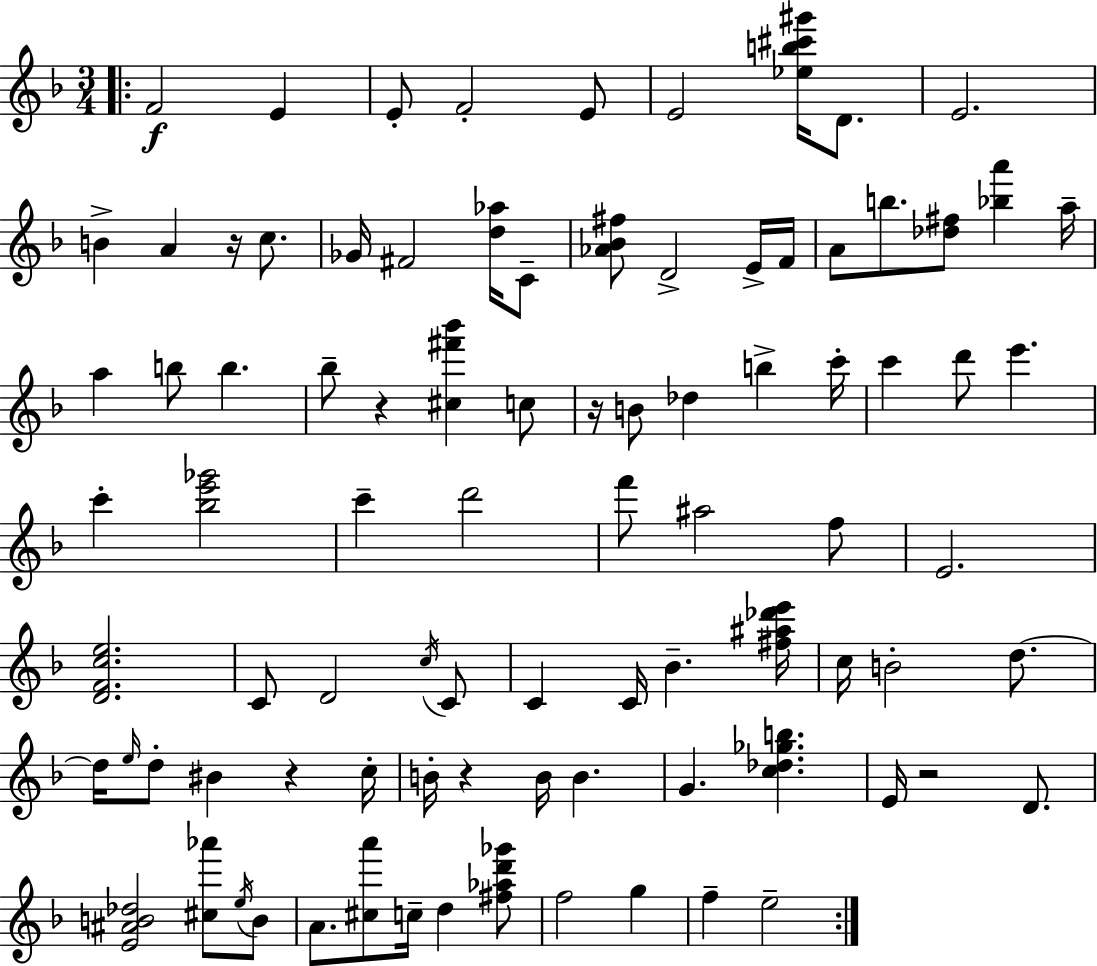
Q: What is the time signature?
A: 3/4